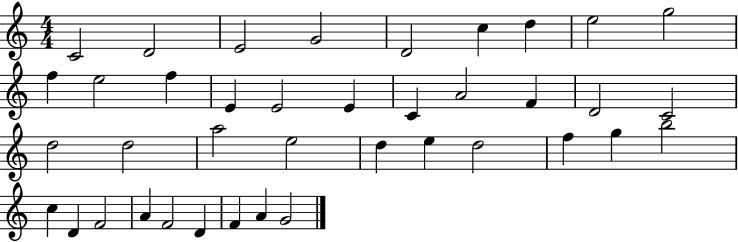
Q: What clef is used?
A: treble